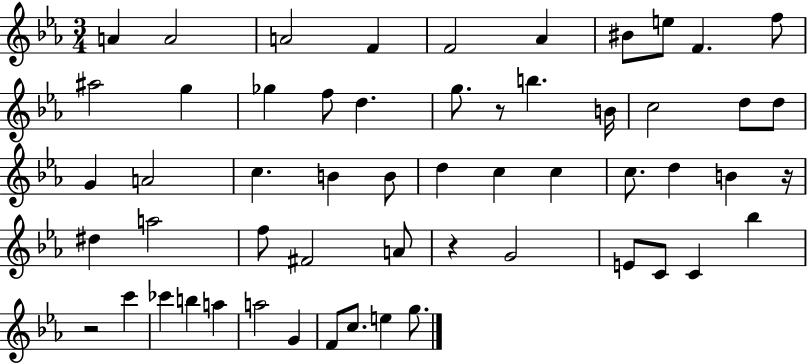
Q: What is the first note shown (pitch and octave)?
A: A4